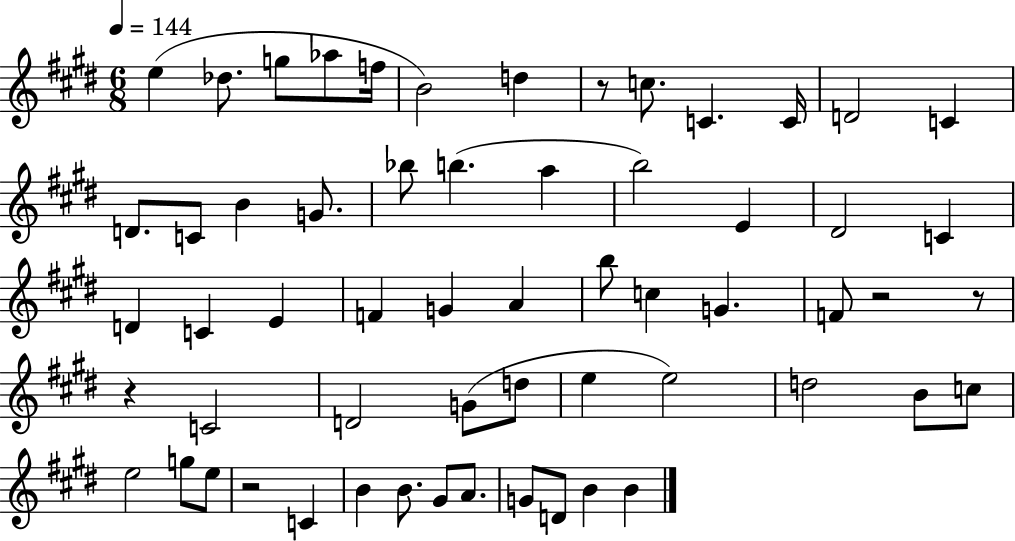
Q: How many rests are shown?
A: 5